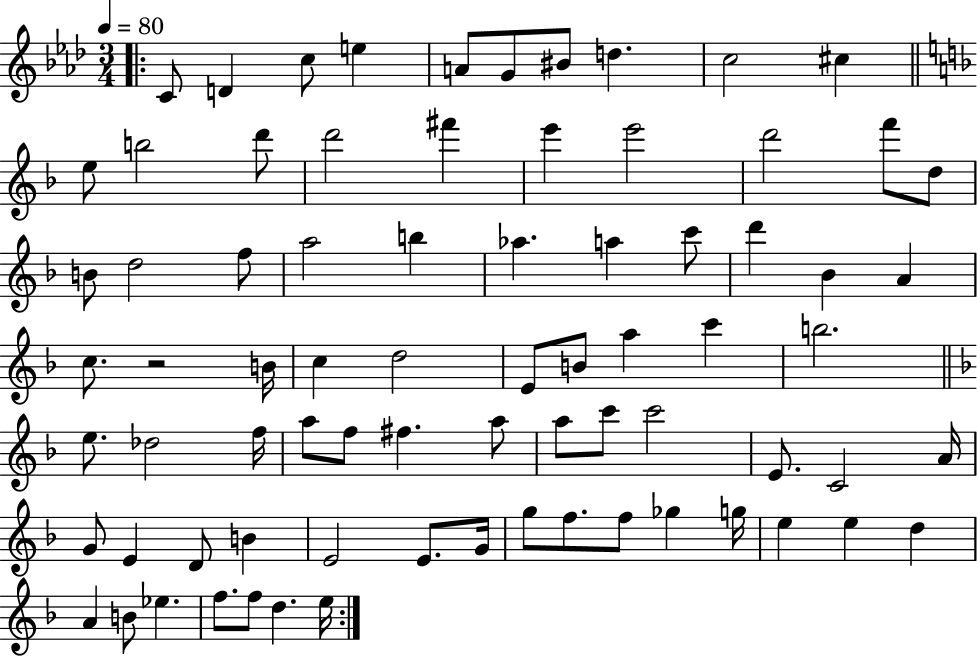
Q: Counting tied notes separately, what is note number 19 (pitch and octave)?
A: F6